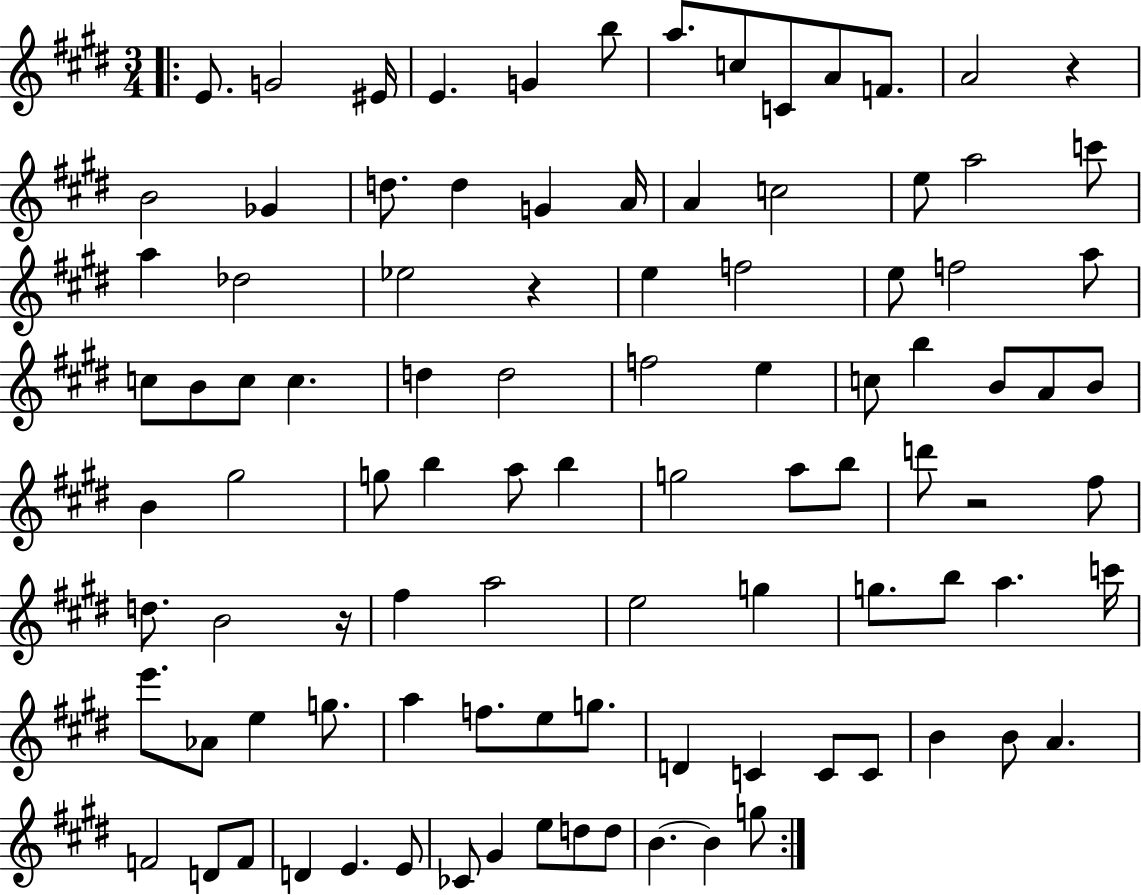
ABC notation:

X:1
T:
M:3/4
L:1/8
K:E
|: E3/2 =G4 ^E/2 | E3 =G2 b | a3/2 =c =C A =F3/2 | A4 z2 |
B4 _G2 | =d3/2 =d2 =G2 A/2 | A2 =c4 | e a4 =c' |
a2 _d4 | _e4 z2 | e2 =f4 | e =f4 a |
=c B =c =c3 | =d2 =d4 | =f4 e2 | =c b2 B A B |
B2 g4 | =g b2 a b2 | =g4 a b | =d' z4 f |
=d3/2 B4 z/2 | f2 a4 | e4 =g2 | =g3/2 b a3 =c'/2 |
e'3/2 _A e2 =g3/2 | a2 =f3/2 e =g3/2 | =D2 =C2 =C =C | B2 B A3 |
=F4 =D =F | =D2 E3 E | _C G2 e =d =d | B3- B2 =g :|